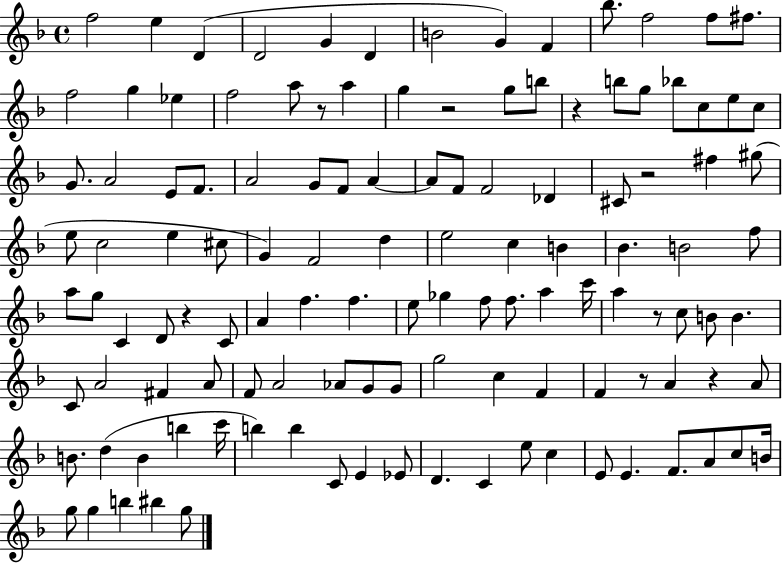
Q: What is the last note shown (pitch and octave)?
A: G5